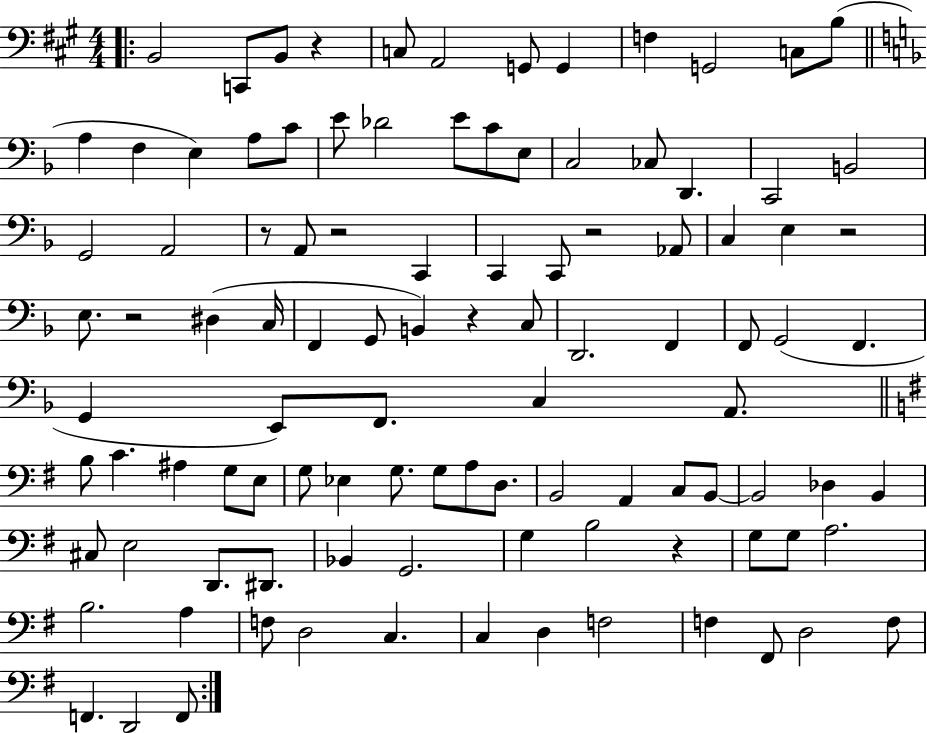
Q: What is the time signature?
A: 4/4